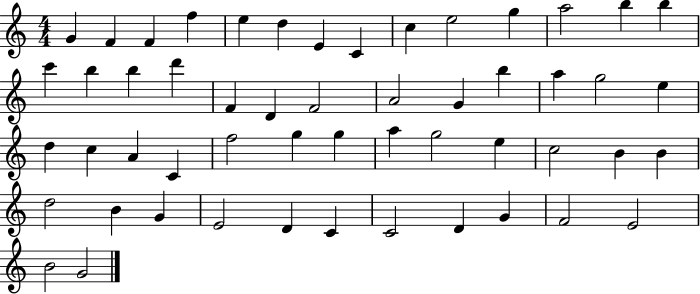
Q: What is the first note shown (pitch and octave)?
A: G4